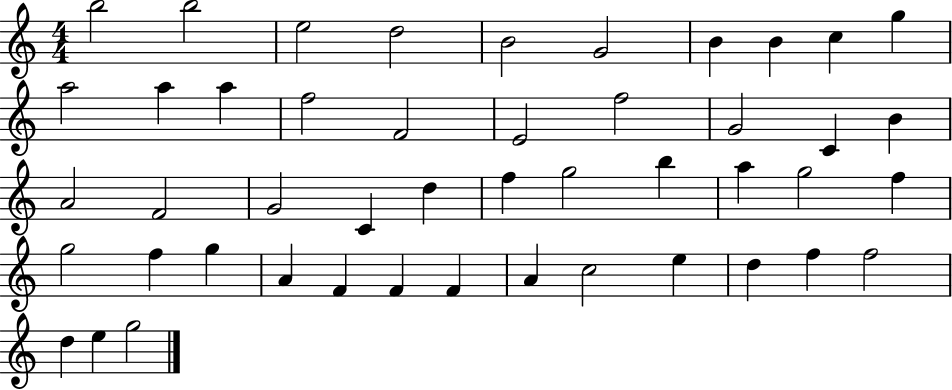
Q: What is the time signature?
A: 4/4